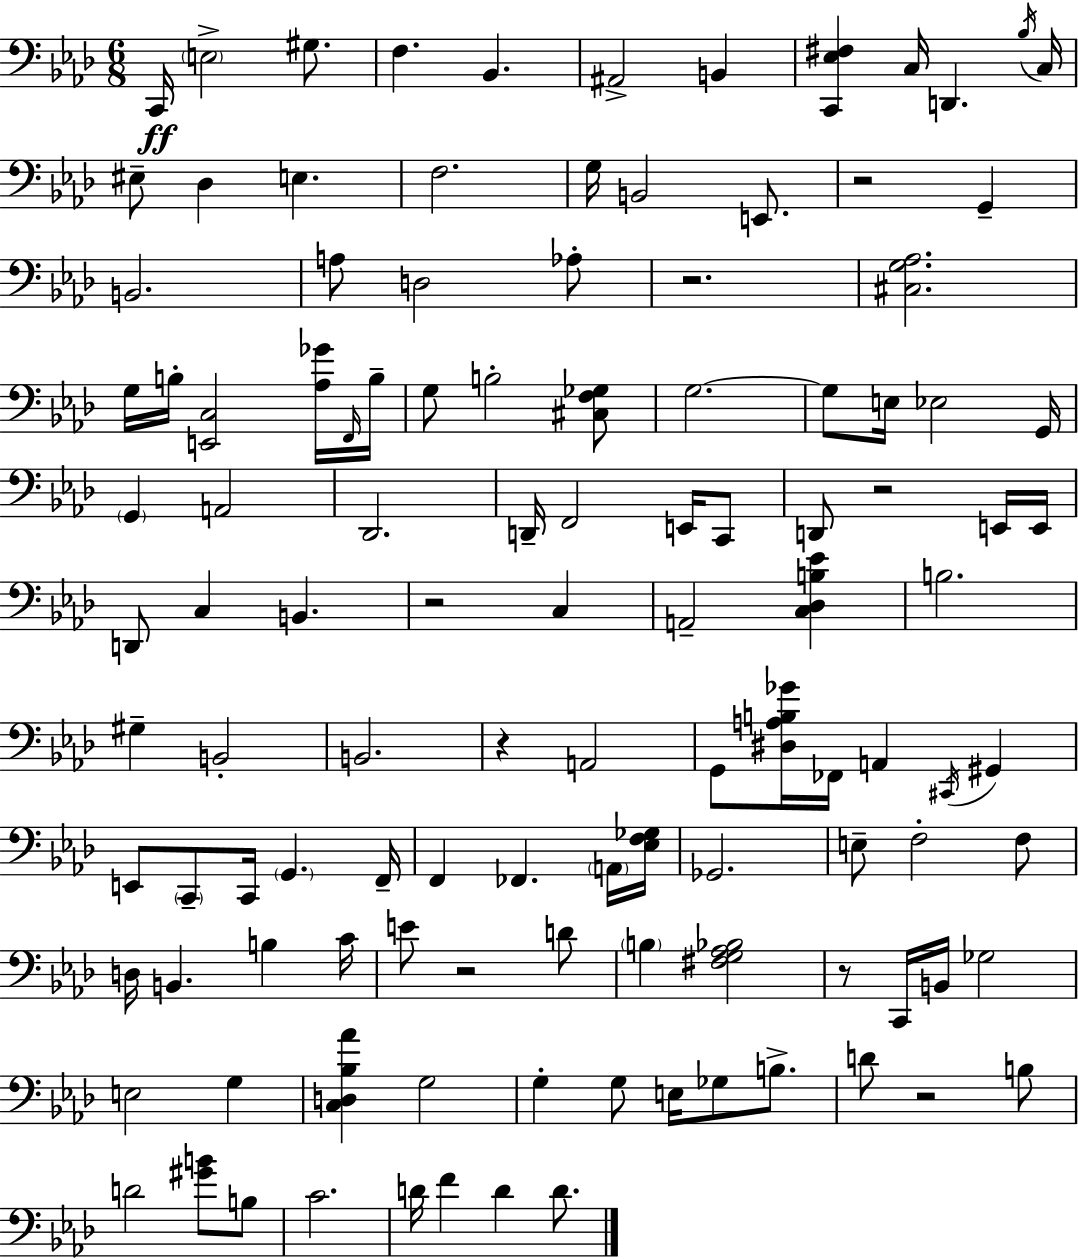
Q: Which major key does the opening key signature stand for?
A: Ab major